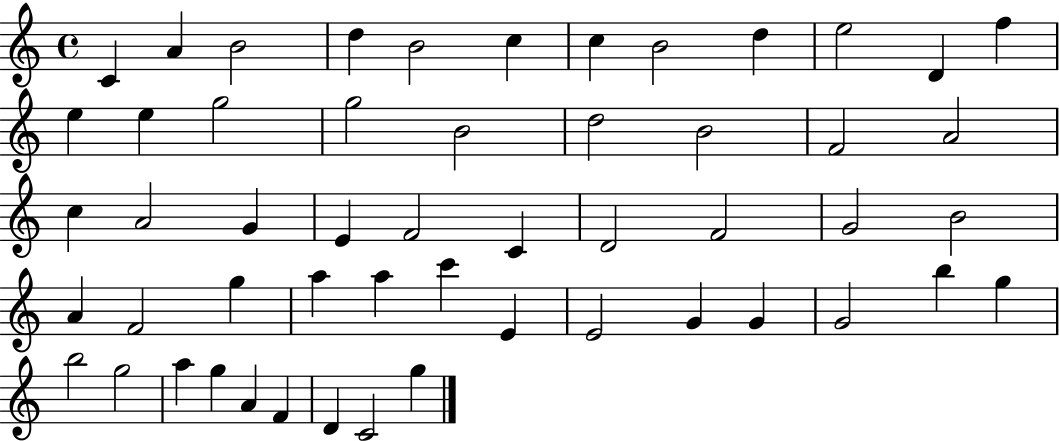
X:1
T:
M:C
L:1/8
K:C
C2 A2 B4 | d2 B4 c2 | c2 B4 d2 | e4 D2 f2 |
e2 e2 g4 | g4 B4 | d4 B4 | F4 A4 |
c2 A4 G2 | E2 F4 C2 | D4 F4 | G4 B4 |
A2 F4 g2 | a2 a2 c'2 E2 | E4 G2 G2 | G4 b2 g2 |
b4 g4 | a2 g2 A2 F2 | D2 C4 g2 |]